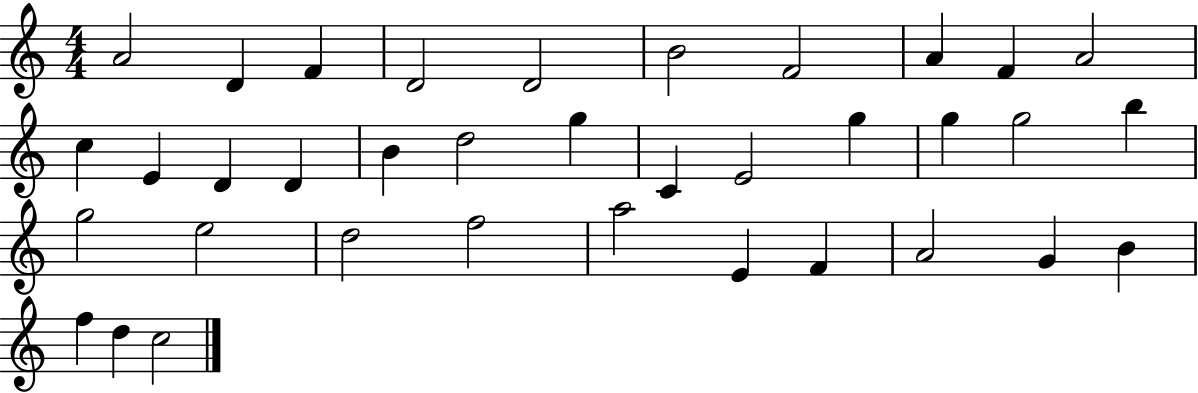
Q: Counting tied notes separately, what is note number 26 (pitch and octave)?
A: D5